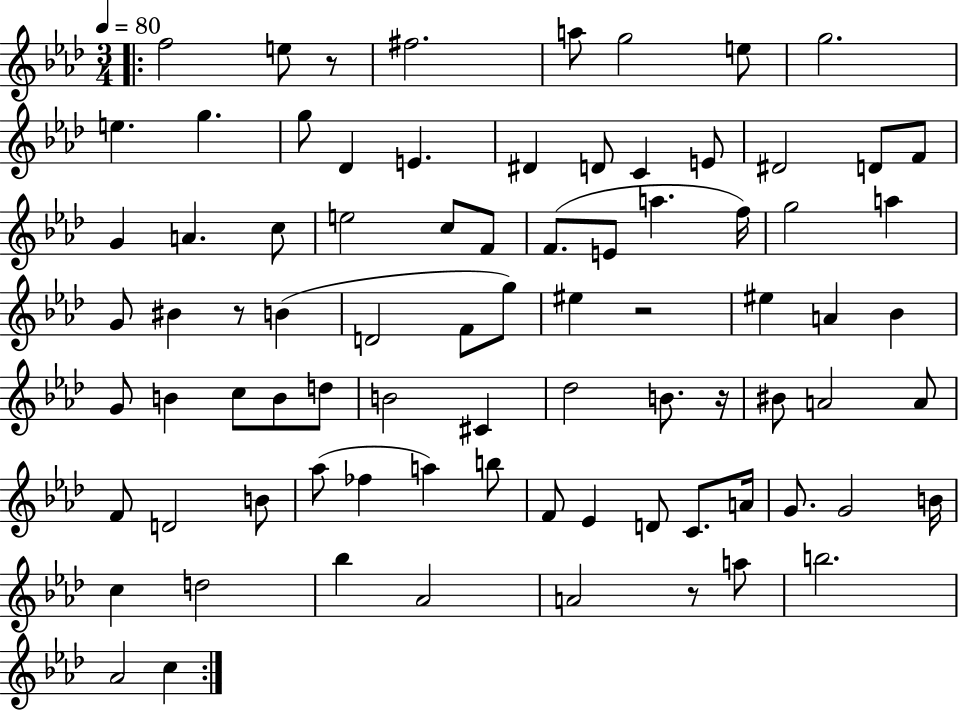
{
  \clef treble
  \numericTimeSignature
  \time 3/4
  \key aes \major
  \tempo 4 = 80
  \repeat volta 2 { \bar ".|:" f''2 e''8 r8 | fis''2. | a''8 g''2 e''8 | g''2. | \break e''4. g''4. | g''8 des'4 e'4. | dis'4 d'8 c'4 e'8 | dis'2 d'8 f'8 | \break g'4 a'4. c''8 | e''2 c''8 f'8 | f'8.( e'8 a''4. f''16) | g''2 a''4 | \break g'8 bis'4 r8 b'4( | d'2 f'8 g''8) | eis''4 r2 | eis''4 a'4 bes'4 | \break g'8 b'4 c''8 b'8 d''8 | b'2 cis'4 | des''2 b'8. r16 | bis'8 a'2 a'8 | \break f'8 d'2 b'8 | aes''8( fes''4 a''4) b''8 | f'8 ees'4 d'8 c'8. a'16 | g'8. g'2 b'16 | \break c''4 d''2 | bes''4 aes'2 | a'2 r8 a''8 | b''2. | \break aes'2 c''4 | }
}